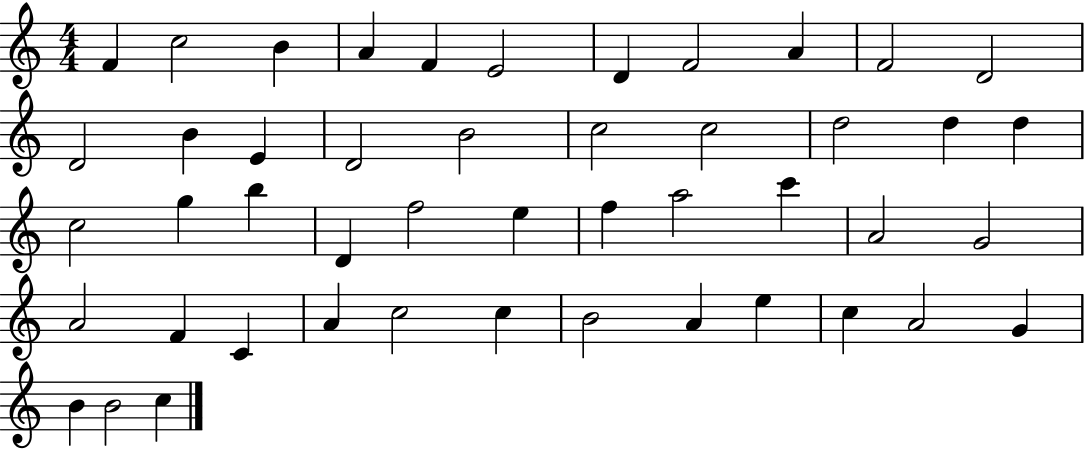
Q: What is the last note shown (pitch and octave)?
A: C5